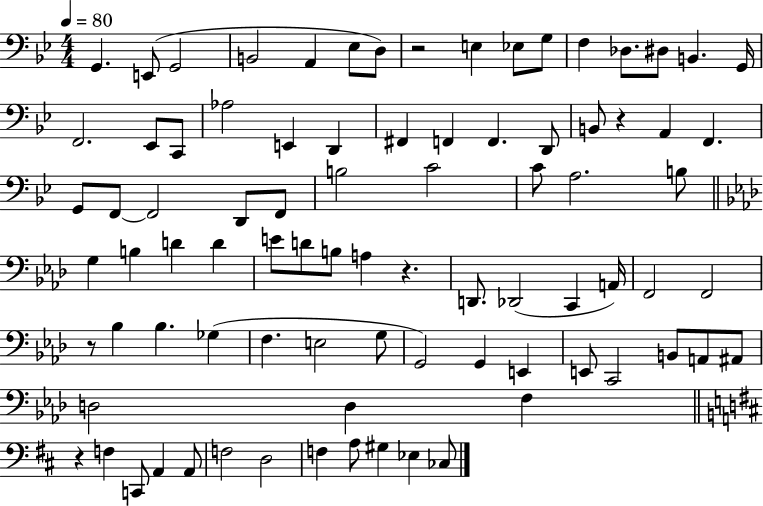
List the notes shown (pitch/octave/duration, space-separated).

G2/q. E2/e G2/h B2/h A2/q Eb3/e D3/e R/h E3/q Eb3/e G3/e F3/q Db3/e. D#3/e B2/q. G2/s F2/h. Eb2/e C2/e Ab3/h E2/q D2/q F#2/q F2/q F2/q. D2/e B2/e R/q A2/q F2/q. G2/e F2/e F2/h D2/e F2/e B3/h C4/h C4/e A3/h. B3/e G3/q B3/q D4/q D4/q E4/e D4/e B3/e A3/q R/q. D2/e. Db2/h C2/q A2/s F2/h F2/h R/e Bb3/q Bb3/q. Gb3/q F3/q. E3/h G3/e G2/h G2/q E2/q E2/e C2/h B2/e A2/e A#2/e D3/h D3/q F3/q R/q F3/q C2/e A2/q A2/e F3/h D3/h F3/q A3/e G#3/q Eb3/q Cb3/e